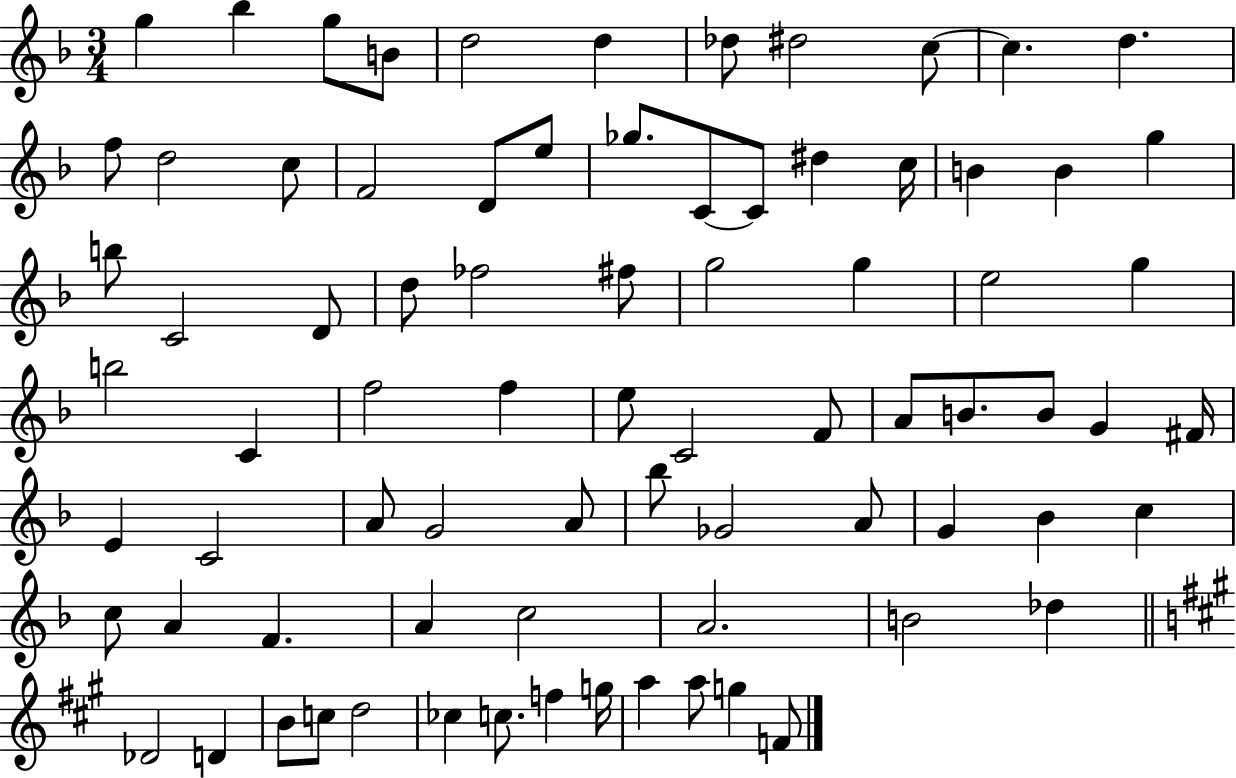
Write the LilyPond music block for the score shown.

{
  \clef treble
  \numericTimeSignature
  \time 3/4
  \key f \major
  g''4 bes''4 g''8 b'8 | d''2 d''4 | des''8 dis''2 c''8~ | c''4. d''4. | \break f''8 d''2 c''8 | f'2 d'8 e''8 | ges''8. c'8~ c'8 dis''4 c''16 | b'4 b'4 g''4 | \break b''8 c'2 d'8 | d''8 fes''2 fis''8 | g''2 g''4 | e''2 g''4 | \break b''2 c'4 | f''2 f''4 | e''8 c'2 f'8 | a'8 b'8. b'8 g'4 fis'16 | \break e'4 c'2 | a'8 g'2 a'8 | bes''8 ges'2 a'8 | g'4 bes'4 c''4 | \break c''8 a'4 f'4. | a'4 c''2 | a'2. | b'2 des''4 | \break \bar "||" \break \key a \major des'2 d'4 | b'8 c''8 d''2 | ces''4 c''8. f''4 g''16 | a''4 a''8 g''4 f'8 | \break \bar "|."
}